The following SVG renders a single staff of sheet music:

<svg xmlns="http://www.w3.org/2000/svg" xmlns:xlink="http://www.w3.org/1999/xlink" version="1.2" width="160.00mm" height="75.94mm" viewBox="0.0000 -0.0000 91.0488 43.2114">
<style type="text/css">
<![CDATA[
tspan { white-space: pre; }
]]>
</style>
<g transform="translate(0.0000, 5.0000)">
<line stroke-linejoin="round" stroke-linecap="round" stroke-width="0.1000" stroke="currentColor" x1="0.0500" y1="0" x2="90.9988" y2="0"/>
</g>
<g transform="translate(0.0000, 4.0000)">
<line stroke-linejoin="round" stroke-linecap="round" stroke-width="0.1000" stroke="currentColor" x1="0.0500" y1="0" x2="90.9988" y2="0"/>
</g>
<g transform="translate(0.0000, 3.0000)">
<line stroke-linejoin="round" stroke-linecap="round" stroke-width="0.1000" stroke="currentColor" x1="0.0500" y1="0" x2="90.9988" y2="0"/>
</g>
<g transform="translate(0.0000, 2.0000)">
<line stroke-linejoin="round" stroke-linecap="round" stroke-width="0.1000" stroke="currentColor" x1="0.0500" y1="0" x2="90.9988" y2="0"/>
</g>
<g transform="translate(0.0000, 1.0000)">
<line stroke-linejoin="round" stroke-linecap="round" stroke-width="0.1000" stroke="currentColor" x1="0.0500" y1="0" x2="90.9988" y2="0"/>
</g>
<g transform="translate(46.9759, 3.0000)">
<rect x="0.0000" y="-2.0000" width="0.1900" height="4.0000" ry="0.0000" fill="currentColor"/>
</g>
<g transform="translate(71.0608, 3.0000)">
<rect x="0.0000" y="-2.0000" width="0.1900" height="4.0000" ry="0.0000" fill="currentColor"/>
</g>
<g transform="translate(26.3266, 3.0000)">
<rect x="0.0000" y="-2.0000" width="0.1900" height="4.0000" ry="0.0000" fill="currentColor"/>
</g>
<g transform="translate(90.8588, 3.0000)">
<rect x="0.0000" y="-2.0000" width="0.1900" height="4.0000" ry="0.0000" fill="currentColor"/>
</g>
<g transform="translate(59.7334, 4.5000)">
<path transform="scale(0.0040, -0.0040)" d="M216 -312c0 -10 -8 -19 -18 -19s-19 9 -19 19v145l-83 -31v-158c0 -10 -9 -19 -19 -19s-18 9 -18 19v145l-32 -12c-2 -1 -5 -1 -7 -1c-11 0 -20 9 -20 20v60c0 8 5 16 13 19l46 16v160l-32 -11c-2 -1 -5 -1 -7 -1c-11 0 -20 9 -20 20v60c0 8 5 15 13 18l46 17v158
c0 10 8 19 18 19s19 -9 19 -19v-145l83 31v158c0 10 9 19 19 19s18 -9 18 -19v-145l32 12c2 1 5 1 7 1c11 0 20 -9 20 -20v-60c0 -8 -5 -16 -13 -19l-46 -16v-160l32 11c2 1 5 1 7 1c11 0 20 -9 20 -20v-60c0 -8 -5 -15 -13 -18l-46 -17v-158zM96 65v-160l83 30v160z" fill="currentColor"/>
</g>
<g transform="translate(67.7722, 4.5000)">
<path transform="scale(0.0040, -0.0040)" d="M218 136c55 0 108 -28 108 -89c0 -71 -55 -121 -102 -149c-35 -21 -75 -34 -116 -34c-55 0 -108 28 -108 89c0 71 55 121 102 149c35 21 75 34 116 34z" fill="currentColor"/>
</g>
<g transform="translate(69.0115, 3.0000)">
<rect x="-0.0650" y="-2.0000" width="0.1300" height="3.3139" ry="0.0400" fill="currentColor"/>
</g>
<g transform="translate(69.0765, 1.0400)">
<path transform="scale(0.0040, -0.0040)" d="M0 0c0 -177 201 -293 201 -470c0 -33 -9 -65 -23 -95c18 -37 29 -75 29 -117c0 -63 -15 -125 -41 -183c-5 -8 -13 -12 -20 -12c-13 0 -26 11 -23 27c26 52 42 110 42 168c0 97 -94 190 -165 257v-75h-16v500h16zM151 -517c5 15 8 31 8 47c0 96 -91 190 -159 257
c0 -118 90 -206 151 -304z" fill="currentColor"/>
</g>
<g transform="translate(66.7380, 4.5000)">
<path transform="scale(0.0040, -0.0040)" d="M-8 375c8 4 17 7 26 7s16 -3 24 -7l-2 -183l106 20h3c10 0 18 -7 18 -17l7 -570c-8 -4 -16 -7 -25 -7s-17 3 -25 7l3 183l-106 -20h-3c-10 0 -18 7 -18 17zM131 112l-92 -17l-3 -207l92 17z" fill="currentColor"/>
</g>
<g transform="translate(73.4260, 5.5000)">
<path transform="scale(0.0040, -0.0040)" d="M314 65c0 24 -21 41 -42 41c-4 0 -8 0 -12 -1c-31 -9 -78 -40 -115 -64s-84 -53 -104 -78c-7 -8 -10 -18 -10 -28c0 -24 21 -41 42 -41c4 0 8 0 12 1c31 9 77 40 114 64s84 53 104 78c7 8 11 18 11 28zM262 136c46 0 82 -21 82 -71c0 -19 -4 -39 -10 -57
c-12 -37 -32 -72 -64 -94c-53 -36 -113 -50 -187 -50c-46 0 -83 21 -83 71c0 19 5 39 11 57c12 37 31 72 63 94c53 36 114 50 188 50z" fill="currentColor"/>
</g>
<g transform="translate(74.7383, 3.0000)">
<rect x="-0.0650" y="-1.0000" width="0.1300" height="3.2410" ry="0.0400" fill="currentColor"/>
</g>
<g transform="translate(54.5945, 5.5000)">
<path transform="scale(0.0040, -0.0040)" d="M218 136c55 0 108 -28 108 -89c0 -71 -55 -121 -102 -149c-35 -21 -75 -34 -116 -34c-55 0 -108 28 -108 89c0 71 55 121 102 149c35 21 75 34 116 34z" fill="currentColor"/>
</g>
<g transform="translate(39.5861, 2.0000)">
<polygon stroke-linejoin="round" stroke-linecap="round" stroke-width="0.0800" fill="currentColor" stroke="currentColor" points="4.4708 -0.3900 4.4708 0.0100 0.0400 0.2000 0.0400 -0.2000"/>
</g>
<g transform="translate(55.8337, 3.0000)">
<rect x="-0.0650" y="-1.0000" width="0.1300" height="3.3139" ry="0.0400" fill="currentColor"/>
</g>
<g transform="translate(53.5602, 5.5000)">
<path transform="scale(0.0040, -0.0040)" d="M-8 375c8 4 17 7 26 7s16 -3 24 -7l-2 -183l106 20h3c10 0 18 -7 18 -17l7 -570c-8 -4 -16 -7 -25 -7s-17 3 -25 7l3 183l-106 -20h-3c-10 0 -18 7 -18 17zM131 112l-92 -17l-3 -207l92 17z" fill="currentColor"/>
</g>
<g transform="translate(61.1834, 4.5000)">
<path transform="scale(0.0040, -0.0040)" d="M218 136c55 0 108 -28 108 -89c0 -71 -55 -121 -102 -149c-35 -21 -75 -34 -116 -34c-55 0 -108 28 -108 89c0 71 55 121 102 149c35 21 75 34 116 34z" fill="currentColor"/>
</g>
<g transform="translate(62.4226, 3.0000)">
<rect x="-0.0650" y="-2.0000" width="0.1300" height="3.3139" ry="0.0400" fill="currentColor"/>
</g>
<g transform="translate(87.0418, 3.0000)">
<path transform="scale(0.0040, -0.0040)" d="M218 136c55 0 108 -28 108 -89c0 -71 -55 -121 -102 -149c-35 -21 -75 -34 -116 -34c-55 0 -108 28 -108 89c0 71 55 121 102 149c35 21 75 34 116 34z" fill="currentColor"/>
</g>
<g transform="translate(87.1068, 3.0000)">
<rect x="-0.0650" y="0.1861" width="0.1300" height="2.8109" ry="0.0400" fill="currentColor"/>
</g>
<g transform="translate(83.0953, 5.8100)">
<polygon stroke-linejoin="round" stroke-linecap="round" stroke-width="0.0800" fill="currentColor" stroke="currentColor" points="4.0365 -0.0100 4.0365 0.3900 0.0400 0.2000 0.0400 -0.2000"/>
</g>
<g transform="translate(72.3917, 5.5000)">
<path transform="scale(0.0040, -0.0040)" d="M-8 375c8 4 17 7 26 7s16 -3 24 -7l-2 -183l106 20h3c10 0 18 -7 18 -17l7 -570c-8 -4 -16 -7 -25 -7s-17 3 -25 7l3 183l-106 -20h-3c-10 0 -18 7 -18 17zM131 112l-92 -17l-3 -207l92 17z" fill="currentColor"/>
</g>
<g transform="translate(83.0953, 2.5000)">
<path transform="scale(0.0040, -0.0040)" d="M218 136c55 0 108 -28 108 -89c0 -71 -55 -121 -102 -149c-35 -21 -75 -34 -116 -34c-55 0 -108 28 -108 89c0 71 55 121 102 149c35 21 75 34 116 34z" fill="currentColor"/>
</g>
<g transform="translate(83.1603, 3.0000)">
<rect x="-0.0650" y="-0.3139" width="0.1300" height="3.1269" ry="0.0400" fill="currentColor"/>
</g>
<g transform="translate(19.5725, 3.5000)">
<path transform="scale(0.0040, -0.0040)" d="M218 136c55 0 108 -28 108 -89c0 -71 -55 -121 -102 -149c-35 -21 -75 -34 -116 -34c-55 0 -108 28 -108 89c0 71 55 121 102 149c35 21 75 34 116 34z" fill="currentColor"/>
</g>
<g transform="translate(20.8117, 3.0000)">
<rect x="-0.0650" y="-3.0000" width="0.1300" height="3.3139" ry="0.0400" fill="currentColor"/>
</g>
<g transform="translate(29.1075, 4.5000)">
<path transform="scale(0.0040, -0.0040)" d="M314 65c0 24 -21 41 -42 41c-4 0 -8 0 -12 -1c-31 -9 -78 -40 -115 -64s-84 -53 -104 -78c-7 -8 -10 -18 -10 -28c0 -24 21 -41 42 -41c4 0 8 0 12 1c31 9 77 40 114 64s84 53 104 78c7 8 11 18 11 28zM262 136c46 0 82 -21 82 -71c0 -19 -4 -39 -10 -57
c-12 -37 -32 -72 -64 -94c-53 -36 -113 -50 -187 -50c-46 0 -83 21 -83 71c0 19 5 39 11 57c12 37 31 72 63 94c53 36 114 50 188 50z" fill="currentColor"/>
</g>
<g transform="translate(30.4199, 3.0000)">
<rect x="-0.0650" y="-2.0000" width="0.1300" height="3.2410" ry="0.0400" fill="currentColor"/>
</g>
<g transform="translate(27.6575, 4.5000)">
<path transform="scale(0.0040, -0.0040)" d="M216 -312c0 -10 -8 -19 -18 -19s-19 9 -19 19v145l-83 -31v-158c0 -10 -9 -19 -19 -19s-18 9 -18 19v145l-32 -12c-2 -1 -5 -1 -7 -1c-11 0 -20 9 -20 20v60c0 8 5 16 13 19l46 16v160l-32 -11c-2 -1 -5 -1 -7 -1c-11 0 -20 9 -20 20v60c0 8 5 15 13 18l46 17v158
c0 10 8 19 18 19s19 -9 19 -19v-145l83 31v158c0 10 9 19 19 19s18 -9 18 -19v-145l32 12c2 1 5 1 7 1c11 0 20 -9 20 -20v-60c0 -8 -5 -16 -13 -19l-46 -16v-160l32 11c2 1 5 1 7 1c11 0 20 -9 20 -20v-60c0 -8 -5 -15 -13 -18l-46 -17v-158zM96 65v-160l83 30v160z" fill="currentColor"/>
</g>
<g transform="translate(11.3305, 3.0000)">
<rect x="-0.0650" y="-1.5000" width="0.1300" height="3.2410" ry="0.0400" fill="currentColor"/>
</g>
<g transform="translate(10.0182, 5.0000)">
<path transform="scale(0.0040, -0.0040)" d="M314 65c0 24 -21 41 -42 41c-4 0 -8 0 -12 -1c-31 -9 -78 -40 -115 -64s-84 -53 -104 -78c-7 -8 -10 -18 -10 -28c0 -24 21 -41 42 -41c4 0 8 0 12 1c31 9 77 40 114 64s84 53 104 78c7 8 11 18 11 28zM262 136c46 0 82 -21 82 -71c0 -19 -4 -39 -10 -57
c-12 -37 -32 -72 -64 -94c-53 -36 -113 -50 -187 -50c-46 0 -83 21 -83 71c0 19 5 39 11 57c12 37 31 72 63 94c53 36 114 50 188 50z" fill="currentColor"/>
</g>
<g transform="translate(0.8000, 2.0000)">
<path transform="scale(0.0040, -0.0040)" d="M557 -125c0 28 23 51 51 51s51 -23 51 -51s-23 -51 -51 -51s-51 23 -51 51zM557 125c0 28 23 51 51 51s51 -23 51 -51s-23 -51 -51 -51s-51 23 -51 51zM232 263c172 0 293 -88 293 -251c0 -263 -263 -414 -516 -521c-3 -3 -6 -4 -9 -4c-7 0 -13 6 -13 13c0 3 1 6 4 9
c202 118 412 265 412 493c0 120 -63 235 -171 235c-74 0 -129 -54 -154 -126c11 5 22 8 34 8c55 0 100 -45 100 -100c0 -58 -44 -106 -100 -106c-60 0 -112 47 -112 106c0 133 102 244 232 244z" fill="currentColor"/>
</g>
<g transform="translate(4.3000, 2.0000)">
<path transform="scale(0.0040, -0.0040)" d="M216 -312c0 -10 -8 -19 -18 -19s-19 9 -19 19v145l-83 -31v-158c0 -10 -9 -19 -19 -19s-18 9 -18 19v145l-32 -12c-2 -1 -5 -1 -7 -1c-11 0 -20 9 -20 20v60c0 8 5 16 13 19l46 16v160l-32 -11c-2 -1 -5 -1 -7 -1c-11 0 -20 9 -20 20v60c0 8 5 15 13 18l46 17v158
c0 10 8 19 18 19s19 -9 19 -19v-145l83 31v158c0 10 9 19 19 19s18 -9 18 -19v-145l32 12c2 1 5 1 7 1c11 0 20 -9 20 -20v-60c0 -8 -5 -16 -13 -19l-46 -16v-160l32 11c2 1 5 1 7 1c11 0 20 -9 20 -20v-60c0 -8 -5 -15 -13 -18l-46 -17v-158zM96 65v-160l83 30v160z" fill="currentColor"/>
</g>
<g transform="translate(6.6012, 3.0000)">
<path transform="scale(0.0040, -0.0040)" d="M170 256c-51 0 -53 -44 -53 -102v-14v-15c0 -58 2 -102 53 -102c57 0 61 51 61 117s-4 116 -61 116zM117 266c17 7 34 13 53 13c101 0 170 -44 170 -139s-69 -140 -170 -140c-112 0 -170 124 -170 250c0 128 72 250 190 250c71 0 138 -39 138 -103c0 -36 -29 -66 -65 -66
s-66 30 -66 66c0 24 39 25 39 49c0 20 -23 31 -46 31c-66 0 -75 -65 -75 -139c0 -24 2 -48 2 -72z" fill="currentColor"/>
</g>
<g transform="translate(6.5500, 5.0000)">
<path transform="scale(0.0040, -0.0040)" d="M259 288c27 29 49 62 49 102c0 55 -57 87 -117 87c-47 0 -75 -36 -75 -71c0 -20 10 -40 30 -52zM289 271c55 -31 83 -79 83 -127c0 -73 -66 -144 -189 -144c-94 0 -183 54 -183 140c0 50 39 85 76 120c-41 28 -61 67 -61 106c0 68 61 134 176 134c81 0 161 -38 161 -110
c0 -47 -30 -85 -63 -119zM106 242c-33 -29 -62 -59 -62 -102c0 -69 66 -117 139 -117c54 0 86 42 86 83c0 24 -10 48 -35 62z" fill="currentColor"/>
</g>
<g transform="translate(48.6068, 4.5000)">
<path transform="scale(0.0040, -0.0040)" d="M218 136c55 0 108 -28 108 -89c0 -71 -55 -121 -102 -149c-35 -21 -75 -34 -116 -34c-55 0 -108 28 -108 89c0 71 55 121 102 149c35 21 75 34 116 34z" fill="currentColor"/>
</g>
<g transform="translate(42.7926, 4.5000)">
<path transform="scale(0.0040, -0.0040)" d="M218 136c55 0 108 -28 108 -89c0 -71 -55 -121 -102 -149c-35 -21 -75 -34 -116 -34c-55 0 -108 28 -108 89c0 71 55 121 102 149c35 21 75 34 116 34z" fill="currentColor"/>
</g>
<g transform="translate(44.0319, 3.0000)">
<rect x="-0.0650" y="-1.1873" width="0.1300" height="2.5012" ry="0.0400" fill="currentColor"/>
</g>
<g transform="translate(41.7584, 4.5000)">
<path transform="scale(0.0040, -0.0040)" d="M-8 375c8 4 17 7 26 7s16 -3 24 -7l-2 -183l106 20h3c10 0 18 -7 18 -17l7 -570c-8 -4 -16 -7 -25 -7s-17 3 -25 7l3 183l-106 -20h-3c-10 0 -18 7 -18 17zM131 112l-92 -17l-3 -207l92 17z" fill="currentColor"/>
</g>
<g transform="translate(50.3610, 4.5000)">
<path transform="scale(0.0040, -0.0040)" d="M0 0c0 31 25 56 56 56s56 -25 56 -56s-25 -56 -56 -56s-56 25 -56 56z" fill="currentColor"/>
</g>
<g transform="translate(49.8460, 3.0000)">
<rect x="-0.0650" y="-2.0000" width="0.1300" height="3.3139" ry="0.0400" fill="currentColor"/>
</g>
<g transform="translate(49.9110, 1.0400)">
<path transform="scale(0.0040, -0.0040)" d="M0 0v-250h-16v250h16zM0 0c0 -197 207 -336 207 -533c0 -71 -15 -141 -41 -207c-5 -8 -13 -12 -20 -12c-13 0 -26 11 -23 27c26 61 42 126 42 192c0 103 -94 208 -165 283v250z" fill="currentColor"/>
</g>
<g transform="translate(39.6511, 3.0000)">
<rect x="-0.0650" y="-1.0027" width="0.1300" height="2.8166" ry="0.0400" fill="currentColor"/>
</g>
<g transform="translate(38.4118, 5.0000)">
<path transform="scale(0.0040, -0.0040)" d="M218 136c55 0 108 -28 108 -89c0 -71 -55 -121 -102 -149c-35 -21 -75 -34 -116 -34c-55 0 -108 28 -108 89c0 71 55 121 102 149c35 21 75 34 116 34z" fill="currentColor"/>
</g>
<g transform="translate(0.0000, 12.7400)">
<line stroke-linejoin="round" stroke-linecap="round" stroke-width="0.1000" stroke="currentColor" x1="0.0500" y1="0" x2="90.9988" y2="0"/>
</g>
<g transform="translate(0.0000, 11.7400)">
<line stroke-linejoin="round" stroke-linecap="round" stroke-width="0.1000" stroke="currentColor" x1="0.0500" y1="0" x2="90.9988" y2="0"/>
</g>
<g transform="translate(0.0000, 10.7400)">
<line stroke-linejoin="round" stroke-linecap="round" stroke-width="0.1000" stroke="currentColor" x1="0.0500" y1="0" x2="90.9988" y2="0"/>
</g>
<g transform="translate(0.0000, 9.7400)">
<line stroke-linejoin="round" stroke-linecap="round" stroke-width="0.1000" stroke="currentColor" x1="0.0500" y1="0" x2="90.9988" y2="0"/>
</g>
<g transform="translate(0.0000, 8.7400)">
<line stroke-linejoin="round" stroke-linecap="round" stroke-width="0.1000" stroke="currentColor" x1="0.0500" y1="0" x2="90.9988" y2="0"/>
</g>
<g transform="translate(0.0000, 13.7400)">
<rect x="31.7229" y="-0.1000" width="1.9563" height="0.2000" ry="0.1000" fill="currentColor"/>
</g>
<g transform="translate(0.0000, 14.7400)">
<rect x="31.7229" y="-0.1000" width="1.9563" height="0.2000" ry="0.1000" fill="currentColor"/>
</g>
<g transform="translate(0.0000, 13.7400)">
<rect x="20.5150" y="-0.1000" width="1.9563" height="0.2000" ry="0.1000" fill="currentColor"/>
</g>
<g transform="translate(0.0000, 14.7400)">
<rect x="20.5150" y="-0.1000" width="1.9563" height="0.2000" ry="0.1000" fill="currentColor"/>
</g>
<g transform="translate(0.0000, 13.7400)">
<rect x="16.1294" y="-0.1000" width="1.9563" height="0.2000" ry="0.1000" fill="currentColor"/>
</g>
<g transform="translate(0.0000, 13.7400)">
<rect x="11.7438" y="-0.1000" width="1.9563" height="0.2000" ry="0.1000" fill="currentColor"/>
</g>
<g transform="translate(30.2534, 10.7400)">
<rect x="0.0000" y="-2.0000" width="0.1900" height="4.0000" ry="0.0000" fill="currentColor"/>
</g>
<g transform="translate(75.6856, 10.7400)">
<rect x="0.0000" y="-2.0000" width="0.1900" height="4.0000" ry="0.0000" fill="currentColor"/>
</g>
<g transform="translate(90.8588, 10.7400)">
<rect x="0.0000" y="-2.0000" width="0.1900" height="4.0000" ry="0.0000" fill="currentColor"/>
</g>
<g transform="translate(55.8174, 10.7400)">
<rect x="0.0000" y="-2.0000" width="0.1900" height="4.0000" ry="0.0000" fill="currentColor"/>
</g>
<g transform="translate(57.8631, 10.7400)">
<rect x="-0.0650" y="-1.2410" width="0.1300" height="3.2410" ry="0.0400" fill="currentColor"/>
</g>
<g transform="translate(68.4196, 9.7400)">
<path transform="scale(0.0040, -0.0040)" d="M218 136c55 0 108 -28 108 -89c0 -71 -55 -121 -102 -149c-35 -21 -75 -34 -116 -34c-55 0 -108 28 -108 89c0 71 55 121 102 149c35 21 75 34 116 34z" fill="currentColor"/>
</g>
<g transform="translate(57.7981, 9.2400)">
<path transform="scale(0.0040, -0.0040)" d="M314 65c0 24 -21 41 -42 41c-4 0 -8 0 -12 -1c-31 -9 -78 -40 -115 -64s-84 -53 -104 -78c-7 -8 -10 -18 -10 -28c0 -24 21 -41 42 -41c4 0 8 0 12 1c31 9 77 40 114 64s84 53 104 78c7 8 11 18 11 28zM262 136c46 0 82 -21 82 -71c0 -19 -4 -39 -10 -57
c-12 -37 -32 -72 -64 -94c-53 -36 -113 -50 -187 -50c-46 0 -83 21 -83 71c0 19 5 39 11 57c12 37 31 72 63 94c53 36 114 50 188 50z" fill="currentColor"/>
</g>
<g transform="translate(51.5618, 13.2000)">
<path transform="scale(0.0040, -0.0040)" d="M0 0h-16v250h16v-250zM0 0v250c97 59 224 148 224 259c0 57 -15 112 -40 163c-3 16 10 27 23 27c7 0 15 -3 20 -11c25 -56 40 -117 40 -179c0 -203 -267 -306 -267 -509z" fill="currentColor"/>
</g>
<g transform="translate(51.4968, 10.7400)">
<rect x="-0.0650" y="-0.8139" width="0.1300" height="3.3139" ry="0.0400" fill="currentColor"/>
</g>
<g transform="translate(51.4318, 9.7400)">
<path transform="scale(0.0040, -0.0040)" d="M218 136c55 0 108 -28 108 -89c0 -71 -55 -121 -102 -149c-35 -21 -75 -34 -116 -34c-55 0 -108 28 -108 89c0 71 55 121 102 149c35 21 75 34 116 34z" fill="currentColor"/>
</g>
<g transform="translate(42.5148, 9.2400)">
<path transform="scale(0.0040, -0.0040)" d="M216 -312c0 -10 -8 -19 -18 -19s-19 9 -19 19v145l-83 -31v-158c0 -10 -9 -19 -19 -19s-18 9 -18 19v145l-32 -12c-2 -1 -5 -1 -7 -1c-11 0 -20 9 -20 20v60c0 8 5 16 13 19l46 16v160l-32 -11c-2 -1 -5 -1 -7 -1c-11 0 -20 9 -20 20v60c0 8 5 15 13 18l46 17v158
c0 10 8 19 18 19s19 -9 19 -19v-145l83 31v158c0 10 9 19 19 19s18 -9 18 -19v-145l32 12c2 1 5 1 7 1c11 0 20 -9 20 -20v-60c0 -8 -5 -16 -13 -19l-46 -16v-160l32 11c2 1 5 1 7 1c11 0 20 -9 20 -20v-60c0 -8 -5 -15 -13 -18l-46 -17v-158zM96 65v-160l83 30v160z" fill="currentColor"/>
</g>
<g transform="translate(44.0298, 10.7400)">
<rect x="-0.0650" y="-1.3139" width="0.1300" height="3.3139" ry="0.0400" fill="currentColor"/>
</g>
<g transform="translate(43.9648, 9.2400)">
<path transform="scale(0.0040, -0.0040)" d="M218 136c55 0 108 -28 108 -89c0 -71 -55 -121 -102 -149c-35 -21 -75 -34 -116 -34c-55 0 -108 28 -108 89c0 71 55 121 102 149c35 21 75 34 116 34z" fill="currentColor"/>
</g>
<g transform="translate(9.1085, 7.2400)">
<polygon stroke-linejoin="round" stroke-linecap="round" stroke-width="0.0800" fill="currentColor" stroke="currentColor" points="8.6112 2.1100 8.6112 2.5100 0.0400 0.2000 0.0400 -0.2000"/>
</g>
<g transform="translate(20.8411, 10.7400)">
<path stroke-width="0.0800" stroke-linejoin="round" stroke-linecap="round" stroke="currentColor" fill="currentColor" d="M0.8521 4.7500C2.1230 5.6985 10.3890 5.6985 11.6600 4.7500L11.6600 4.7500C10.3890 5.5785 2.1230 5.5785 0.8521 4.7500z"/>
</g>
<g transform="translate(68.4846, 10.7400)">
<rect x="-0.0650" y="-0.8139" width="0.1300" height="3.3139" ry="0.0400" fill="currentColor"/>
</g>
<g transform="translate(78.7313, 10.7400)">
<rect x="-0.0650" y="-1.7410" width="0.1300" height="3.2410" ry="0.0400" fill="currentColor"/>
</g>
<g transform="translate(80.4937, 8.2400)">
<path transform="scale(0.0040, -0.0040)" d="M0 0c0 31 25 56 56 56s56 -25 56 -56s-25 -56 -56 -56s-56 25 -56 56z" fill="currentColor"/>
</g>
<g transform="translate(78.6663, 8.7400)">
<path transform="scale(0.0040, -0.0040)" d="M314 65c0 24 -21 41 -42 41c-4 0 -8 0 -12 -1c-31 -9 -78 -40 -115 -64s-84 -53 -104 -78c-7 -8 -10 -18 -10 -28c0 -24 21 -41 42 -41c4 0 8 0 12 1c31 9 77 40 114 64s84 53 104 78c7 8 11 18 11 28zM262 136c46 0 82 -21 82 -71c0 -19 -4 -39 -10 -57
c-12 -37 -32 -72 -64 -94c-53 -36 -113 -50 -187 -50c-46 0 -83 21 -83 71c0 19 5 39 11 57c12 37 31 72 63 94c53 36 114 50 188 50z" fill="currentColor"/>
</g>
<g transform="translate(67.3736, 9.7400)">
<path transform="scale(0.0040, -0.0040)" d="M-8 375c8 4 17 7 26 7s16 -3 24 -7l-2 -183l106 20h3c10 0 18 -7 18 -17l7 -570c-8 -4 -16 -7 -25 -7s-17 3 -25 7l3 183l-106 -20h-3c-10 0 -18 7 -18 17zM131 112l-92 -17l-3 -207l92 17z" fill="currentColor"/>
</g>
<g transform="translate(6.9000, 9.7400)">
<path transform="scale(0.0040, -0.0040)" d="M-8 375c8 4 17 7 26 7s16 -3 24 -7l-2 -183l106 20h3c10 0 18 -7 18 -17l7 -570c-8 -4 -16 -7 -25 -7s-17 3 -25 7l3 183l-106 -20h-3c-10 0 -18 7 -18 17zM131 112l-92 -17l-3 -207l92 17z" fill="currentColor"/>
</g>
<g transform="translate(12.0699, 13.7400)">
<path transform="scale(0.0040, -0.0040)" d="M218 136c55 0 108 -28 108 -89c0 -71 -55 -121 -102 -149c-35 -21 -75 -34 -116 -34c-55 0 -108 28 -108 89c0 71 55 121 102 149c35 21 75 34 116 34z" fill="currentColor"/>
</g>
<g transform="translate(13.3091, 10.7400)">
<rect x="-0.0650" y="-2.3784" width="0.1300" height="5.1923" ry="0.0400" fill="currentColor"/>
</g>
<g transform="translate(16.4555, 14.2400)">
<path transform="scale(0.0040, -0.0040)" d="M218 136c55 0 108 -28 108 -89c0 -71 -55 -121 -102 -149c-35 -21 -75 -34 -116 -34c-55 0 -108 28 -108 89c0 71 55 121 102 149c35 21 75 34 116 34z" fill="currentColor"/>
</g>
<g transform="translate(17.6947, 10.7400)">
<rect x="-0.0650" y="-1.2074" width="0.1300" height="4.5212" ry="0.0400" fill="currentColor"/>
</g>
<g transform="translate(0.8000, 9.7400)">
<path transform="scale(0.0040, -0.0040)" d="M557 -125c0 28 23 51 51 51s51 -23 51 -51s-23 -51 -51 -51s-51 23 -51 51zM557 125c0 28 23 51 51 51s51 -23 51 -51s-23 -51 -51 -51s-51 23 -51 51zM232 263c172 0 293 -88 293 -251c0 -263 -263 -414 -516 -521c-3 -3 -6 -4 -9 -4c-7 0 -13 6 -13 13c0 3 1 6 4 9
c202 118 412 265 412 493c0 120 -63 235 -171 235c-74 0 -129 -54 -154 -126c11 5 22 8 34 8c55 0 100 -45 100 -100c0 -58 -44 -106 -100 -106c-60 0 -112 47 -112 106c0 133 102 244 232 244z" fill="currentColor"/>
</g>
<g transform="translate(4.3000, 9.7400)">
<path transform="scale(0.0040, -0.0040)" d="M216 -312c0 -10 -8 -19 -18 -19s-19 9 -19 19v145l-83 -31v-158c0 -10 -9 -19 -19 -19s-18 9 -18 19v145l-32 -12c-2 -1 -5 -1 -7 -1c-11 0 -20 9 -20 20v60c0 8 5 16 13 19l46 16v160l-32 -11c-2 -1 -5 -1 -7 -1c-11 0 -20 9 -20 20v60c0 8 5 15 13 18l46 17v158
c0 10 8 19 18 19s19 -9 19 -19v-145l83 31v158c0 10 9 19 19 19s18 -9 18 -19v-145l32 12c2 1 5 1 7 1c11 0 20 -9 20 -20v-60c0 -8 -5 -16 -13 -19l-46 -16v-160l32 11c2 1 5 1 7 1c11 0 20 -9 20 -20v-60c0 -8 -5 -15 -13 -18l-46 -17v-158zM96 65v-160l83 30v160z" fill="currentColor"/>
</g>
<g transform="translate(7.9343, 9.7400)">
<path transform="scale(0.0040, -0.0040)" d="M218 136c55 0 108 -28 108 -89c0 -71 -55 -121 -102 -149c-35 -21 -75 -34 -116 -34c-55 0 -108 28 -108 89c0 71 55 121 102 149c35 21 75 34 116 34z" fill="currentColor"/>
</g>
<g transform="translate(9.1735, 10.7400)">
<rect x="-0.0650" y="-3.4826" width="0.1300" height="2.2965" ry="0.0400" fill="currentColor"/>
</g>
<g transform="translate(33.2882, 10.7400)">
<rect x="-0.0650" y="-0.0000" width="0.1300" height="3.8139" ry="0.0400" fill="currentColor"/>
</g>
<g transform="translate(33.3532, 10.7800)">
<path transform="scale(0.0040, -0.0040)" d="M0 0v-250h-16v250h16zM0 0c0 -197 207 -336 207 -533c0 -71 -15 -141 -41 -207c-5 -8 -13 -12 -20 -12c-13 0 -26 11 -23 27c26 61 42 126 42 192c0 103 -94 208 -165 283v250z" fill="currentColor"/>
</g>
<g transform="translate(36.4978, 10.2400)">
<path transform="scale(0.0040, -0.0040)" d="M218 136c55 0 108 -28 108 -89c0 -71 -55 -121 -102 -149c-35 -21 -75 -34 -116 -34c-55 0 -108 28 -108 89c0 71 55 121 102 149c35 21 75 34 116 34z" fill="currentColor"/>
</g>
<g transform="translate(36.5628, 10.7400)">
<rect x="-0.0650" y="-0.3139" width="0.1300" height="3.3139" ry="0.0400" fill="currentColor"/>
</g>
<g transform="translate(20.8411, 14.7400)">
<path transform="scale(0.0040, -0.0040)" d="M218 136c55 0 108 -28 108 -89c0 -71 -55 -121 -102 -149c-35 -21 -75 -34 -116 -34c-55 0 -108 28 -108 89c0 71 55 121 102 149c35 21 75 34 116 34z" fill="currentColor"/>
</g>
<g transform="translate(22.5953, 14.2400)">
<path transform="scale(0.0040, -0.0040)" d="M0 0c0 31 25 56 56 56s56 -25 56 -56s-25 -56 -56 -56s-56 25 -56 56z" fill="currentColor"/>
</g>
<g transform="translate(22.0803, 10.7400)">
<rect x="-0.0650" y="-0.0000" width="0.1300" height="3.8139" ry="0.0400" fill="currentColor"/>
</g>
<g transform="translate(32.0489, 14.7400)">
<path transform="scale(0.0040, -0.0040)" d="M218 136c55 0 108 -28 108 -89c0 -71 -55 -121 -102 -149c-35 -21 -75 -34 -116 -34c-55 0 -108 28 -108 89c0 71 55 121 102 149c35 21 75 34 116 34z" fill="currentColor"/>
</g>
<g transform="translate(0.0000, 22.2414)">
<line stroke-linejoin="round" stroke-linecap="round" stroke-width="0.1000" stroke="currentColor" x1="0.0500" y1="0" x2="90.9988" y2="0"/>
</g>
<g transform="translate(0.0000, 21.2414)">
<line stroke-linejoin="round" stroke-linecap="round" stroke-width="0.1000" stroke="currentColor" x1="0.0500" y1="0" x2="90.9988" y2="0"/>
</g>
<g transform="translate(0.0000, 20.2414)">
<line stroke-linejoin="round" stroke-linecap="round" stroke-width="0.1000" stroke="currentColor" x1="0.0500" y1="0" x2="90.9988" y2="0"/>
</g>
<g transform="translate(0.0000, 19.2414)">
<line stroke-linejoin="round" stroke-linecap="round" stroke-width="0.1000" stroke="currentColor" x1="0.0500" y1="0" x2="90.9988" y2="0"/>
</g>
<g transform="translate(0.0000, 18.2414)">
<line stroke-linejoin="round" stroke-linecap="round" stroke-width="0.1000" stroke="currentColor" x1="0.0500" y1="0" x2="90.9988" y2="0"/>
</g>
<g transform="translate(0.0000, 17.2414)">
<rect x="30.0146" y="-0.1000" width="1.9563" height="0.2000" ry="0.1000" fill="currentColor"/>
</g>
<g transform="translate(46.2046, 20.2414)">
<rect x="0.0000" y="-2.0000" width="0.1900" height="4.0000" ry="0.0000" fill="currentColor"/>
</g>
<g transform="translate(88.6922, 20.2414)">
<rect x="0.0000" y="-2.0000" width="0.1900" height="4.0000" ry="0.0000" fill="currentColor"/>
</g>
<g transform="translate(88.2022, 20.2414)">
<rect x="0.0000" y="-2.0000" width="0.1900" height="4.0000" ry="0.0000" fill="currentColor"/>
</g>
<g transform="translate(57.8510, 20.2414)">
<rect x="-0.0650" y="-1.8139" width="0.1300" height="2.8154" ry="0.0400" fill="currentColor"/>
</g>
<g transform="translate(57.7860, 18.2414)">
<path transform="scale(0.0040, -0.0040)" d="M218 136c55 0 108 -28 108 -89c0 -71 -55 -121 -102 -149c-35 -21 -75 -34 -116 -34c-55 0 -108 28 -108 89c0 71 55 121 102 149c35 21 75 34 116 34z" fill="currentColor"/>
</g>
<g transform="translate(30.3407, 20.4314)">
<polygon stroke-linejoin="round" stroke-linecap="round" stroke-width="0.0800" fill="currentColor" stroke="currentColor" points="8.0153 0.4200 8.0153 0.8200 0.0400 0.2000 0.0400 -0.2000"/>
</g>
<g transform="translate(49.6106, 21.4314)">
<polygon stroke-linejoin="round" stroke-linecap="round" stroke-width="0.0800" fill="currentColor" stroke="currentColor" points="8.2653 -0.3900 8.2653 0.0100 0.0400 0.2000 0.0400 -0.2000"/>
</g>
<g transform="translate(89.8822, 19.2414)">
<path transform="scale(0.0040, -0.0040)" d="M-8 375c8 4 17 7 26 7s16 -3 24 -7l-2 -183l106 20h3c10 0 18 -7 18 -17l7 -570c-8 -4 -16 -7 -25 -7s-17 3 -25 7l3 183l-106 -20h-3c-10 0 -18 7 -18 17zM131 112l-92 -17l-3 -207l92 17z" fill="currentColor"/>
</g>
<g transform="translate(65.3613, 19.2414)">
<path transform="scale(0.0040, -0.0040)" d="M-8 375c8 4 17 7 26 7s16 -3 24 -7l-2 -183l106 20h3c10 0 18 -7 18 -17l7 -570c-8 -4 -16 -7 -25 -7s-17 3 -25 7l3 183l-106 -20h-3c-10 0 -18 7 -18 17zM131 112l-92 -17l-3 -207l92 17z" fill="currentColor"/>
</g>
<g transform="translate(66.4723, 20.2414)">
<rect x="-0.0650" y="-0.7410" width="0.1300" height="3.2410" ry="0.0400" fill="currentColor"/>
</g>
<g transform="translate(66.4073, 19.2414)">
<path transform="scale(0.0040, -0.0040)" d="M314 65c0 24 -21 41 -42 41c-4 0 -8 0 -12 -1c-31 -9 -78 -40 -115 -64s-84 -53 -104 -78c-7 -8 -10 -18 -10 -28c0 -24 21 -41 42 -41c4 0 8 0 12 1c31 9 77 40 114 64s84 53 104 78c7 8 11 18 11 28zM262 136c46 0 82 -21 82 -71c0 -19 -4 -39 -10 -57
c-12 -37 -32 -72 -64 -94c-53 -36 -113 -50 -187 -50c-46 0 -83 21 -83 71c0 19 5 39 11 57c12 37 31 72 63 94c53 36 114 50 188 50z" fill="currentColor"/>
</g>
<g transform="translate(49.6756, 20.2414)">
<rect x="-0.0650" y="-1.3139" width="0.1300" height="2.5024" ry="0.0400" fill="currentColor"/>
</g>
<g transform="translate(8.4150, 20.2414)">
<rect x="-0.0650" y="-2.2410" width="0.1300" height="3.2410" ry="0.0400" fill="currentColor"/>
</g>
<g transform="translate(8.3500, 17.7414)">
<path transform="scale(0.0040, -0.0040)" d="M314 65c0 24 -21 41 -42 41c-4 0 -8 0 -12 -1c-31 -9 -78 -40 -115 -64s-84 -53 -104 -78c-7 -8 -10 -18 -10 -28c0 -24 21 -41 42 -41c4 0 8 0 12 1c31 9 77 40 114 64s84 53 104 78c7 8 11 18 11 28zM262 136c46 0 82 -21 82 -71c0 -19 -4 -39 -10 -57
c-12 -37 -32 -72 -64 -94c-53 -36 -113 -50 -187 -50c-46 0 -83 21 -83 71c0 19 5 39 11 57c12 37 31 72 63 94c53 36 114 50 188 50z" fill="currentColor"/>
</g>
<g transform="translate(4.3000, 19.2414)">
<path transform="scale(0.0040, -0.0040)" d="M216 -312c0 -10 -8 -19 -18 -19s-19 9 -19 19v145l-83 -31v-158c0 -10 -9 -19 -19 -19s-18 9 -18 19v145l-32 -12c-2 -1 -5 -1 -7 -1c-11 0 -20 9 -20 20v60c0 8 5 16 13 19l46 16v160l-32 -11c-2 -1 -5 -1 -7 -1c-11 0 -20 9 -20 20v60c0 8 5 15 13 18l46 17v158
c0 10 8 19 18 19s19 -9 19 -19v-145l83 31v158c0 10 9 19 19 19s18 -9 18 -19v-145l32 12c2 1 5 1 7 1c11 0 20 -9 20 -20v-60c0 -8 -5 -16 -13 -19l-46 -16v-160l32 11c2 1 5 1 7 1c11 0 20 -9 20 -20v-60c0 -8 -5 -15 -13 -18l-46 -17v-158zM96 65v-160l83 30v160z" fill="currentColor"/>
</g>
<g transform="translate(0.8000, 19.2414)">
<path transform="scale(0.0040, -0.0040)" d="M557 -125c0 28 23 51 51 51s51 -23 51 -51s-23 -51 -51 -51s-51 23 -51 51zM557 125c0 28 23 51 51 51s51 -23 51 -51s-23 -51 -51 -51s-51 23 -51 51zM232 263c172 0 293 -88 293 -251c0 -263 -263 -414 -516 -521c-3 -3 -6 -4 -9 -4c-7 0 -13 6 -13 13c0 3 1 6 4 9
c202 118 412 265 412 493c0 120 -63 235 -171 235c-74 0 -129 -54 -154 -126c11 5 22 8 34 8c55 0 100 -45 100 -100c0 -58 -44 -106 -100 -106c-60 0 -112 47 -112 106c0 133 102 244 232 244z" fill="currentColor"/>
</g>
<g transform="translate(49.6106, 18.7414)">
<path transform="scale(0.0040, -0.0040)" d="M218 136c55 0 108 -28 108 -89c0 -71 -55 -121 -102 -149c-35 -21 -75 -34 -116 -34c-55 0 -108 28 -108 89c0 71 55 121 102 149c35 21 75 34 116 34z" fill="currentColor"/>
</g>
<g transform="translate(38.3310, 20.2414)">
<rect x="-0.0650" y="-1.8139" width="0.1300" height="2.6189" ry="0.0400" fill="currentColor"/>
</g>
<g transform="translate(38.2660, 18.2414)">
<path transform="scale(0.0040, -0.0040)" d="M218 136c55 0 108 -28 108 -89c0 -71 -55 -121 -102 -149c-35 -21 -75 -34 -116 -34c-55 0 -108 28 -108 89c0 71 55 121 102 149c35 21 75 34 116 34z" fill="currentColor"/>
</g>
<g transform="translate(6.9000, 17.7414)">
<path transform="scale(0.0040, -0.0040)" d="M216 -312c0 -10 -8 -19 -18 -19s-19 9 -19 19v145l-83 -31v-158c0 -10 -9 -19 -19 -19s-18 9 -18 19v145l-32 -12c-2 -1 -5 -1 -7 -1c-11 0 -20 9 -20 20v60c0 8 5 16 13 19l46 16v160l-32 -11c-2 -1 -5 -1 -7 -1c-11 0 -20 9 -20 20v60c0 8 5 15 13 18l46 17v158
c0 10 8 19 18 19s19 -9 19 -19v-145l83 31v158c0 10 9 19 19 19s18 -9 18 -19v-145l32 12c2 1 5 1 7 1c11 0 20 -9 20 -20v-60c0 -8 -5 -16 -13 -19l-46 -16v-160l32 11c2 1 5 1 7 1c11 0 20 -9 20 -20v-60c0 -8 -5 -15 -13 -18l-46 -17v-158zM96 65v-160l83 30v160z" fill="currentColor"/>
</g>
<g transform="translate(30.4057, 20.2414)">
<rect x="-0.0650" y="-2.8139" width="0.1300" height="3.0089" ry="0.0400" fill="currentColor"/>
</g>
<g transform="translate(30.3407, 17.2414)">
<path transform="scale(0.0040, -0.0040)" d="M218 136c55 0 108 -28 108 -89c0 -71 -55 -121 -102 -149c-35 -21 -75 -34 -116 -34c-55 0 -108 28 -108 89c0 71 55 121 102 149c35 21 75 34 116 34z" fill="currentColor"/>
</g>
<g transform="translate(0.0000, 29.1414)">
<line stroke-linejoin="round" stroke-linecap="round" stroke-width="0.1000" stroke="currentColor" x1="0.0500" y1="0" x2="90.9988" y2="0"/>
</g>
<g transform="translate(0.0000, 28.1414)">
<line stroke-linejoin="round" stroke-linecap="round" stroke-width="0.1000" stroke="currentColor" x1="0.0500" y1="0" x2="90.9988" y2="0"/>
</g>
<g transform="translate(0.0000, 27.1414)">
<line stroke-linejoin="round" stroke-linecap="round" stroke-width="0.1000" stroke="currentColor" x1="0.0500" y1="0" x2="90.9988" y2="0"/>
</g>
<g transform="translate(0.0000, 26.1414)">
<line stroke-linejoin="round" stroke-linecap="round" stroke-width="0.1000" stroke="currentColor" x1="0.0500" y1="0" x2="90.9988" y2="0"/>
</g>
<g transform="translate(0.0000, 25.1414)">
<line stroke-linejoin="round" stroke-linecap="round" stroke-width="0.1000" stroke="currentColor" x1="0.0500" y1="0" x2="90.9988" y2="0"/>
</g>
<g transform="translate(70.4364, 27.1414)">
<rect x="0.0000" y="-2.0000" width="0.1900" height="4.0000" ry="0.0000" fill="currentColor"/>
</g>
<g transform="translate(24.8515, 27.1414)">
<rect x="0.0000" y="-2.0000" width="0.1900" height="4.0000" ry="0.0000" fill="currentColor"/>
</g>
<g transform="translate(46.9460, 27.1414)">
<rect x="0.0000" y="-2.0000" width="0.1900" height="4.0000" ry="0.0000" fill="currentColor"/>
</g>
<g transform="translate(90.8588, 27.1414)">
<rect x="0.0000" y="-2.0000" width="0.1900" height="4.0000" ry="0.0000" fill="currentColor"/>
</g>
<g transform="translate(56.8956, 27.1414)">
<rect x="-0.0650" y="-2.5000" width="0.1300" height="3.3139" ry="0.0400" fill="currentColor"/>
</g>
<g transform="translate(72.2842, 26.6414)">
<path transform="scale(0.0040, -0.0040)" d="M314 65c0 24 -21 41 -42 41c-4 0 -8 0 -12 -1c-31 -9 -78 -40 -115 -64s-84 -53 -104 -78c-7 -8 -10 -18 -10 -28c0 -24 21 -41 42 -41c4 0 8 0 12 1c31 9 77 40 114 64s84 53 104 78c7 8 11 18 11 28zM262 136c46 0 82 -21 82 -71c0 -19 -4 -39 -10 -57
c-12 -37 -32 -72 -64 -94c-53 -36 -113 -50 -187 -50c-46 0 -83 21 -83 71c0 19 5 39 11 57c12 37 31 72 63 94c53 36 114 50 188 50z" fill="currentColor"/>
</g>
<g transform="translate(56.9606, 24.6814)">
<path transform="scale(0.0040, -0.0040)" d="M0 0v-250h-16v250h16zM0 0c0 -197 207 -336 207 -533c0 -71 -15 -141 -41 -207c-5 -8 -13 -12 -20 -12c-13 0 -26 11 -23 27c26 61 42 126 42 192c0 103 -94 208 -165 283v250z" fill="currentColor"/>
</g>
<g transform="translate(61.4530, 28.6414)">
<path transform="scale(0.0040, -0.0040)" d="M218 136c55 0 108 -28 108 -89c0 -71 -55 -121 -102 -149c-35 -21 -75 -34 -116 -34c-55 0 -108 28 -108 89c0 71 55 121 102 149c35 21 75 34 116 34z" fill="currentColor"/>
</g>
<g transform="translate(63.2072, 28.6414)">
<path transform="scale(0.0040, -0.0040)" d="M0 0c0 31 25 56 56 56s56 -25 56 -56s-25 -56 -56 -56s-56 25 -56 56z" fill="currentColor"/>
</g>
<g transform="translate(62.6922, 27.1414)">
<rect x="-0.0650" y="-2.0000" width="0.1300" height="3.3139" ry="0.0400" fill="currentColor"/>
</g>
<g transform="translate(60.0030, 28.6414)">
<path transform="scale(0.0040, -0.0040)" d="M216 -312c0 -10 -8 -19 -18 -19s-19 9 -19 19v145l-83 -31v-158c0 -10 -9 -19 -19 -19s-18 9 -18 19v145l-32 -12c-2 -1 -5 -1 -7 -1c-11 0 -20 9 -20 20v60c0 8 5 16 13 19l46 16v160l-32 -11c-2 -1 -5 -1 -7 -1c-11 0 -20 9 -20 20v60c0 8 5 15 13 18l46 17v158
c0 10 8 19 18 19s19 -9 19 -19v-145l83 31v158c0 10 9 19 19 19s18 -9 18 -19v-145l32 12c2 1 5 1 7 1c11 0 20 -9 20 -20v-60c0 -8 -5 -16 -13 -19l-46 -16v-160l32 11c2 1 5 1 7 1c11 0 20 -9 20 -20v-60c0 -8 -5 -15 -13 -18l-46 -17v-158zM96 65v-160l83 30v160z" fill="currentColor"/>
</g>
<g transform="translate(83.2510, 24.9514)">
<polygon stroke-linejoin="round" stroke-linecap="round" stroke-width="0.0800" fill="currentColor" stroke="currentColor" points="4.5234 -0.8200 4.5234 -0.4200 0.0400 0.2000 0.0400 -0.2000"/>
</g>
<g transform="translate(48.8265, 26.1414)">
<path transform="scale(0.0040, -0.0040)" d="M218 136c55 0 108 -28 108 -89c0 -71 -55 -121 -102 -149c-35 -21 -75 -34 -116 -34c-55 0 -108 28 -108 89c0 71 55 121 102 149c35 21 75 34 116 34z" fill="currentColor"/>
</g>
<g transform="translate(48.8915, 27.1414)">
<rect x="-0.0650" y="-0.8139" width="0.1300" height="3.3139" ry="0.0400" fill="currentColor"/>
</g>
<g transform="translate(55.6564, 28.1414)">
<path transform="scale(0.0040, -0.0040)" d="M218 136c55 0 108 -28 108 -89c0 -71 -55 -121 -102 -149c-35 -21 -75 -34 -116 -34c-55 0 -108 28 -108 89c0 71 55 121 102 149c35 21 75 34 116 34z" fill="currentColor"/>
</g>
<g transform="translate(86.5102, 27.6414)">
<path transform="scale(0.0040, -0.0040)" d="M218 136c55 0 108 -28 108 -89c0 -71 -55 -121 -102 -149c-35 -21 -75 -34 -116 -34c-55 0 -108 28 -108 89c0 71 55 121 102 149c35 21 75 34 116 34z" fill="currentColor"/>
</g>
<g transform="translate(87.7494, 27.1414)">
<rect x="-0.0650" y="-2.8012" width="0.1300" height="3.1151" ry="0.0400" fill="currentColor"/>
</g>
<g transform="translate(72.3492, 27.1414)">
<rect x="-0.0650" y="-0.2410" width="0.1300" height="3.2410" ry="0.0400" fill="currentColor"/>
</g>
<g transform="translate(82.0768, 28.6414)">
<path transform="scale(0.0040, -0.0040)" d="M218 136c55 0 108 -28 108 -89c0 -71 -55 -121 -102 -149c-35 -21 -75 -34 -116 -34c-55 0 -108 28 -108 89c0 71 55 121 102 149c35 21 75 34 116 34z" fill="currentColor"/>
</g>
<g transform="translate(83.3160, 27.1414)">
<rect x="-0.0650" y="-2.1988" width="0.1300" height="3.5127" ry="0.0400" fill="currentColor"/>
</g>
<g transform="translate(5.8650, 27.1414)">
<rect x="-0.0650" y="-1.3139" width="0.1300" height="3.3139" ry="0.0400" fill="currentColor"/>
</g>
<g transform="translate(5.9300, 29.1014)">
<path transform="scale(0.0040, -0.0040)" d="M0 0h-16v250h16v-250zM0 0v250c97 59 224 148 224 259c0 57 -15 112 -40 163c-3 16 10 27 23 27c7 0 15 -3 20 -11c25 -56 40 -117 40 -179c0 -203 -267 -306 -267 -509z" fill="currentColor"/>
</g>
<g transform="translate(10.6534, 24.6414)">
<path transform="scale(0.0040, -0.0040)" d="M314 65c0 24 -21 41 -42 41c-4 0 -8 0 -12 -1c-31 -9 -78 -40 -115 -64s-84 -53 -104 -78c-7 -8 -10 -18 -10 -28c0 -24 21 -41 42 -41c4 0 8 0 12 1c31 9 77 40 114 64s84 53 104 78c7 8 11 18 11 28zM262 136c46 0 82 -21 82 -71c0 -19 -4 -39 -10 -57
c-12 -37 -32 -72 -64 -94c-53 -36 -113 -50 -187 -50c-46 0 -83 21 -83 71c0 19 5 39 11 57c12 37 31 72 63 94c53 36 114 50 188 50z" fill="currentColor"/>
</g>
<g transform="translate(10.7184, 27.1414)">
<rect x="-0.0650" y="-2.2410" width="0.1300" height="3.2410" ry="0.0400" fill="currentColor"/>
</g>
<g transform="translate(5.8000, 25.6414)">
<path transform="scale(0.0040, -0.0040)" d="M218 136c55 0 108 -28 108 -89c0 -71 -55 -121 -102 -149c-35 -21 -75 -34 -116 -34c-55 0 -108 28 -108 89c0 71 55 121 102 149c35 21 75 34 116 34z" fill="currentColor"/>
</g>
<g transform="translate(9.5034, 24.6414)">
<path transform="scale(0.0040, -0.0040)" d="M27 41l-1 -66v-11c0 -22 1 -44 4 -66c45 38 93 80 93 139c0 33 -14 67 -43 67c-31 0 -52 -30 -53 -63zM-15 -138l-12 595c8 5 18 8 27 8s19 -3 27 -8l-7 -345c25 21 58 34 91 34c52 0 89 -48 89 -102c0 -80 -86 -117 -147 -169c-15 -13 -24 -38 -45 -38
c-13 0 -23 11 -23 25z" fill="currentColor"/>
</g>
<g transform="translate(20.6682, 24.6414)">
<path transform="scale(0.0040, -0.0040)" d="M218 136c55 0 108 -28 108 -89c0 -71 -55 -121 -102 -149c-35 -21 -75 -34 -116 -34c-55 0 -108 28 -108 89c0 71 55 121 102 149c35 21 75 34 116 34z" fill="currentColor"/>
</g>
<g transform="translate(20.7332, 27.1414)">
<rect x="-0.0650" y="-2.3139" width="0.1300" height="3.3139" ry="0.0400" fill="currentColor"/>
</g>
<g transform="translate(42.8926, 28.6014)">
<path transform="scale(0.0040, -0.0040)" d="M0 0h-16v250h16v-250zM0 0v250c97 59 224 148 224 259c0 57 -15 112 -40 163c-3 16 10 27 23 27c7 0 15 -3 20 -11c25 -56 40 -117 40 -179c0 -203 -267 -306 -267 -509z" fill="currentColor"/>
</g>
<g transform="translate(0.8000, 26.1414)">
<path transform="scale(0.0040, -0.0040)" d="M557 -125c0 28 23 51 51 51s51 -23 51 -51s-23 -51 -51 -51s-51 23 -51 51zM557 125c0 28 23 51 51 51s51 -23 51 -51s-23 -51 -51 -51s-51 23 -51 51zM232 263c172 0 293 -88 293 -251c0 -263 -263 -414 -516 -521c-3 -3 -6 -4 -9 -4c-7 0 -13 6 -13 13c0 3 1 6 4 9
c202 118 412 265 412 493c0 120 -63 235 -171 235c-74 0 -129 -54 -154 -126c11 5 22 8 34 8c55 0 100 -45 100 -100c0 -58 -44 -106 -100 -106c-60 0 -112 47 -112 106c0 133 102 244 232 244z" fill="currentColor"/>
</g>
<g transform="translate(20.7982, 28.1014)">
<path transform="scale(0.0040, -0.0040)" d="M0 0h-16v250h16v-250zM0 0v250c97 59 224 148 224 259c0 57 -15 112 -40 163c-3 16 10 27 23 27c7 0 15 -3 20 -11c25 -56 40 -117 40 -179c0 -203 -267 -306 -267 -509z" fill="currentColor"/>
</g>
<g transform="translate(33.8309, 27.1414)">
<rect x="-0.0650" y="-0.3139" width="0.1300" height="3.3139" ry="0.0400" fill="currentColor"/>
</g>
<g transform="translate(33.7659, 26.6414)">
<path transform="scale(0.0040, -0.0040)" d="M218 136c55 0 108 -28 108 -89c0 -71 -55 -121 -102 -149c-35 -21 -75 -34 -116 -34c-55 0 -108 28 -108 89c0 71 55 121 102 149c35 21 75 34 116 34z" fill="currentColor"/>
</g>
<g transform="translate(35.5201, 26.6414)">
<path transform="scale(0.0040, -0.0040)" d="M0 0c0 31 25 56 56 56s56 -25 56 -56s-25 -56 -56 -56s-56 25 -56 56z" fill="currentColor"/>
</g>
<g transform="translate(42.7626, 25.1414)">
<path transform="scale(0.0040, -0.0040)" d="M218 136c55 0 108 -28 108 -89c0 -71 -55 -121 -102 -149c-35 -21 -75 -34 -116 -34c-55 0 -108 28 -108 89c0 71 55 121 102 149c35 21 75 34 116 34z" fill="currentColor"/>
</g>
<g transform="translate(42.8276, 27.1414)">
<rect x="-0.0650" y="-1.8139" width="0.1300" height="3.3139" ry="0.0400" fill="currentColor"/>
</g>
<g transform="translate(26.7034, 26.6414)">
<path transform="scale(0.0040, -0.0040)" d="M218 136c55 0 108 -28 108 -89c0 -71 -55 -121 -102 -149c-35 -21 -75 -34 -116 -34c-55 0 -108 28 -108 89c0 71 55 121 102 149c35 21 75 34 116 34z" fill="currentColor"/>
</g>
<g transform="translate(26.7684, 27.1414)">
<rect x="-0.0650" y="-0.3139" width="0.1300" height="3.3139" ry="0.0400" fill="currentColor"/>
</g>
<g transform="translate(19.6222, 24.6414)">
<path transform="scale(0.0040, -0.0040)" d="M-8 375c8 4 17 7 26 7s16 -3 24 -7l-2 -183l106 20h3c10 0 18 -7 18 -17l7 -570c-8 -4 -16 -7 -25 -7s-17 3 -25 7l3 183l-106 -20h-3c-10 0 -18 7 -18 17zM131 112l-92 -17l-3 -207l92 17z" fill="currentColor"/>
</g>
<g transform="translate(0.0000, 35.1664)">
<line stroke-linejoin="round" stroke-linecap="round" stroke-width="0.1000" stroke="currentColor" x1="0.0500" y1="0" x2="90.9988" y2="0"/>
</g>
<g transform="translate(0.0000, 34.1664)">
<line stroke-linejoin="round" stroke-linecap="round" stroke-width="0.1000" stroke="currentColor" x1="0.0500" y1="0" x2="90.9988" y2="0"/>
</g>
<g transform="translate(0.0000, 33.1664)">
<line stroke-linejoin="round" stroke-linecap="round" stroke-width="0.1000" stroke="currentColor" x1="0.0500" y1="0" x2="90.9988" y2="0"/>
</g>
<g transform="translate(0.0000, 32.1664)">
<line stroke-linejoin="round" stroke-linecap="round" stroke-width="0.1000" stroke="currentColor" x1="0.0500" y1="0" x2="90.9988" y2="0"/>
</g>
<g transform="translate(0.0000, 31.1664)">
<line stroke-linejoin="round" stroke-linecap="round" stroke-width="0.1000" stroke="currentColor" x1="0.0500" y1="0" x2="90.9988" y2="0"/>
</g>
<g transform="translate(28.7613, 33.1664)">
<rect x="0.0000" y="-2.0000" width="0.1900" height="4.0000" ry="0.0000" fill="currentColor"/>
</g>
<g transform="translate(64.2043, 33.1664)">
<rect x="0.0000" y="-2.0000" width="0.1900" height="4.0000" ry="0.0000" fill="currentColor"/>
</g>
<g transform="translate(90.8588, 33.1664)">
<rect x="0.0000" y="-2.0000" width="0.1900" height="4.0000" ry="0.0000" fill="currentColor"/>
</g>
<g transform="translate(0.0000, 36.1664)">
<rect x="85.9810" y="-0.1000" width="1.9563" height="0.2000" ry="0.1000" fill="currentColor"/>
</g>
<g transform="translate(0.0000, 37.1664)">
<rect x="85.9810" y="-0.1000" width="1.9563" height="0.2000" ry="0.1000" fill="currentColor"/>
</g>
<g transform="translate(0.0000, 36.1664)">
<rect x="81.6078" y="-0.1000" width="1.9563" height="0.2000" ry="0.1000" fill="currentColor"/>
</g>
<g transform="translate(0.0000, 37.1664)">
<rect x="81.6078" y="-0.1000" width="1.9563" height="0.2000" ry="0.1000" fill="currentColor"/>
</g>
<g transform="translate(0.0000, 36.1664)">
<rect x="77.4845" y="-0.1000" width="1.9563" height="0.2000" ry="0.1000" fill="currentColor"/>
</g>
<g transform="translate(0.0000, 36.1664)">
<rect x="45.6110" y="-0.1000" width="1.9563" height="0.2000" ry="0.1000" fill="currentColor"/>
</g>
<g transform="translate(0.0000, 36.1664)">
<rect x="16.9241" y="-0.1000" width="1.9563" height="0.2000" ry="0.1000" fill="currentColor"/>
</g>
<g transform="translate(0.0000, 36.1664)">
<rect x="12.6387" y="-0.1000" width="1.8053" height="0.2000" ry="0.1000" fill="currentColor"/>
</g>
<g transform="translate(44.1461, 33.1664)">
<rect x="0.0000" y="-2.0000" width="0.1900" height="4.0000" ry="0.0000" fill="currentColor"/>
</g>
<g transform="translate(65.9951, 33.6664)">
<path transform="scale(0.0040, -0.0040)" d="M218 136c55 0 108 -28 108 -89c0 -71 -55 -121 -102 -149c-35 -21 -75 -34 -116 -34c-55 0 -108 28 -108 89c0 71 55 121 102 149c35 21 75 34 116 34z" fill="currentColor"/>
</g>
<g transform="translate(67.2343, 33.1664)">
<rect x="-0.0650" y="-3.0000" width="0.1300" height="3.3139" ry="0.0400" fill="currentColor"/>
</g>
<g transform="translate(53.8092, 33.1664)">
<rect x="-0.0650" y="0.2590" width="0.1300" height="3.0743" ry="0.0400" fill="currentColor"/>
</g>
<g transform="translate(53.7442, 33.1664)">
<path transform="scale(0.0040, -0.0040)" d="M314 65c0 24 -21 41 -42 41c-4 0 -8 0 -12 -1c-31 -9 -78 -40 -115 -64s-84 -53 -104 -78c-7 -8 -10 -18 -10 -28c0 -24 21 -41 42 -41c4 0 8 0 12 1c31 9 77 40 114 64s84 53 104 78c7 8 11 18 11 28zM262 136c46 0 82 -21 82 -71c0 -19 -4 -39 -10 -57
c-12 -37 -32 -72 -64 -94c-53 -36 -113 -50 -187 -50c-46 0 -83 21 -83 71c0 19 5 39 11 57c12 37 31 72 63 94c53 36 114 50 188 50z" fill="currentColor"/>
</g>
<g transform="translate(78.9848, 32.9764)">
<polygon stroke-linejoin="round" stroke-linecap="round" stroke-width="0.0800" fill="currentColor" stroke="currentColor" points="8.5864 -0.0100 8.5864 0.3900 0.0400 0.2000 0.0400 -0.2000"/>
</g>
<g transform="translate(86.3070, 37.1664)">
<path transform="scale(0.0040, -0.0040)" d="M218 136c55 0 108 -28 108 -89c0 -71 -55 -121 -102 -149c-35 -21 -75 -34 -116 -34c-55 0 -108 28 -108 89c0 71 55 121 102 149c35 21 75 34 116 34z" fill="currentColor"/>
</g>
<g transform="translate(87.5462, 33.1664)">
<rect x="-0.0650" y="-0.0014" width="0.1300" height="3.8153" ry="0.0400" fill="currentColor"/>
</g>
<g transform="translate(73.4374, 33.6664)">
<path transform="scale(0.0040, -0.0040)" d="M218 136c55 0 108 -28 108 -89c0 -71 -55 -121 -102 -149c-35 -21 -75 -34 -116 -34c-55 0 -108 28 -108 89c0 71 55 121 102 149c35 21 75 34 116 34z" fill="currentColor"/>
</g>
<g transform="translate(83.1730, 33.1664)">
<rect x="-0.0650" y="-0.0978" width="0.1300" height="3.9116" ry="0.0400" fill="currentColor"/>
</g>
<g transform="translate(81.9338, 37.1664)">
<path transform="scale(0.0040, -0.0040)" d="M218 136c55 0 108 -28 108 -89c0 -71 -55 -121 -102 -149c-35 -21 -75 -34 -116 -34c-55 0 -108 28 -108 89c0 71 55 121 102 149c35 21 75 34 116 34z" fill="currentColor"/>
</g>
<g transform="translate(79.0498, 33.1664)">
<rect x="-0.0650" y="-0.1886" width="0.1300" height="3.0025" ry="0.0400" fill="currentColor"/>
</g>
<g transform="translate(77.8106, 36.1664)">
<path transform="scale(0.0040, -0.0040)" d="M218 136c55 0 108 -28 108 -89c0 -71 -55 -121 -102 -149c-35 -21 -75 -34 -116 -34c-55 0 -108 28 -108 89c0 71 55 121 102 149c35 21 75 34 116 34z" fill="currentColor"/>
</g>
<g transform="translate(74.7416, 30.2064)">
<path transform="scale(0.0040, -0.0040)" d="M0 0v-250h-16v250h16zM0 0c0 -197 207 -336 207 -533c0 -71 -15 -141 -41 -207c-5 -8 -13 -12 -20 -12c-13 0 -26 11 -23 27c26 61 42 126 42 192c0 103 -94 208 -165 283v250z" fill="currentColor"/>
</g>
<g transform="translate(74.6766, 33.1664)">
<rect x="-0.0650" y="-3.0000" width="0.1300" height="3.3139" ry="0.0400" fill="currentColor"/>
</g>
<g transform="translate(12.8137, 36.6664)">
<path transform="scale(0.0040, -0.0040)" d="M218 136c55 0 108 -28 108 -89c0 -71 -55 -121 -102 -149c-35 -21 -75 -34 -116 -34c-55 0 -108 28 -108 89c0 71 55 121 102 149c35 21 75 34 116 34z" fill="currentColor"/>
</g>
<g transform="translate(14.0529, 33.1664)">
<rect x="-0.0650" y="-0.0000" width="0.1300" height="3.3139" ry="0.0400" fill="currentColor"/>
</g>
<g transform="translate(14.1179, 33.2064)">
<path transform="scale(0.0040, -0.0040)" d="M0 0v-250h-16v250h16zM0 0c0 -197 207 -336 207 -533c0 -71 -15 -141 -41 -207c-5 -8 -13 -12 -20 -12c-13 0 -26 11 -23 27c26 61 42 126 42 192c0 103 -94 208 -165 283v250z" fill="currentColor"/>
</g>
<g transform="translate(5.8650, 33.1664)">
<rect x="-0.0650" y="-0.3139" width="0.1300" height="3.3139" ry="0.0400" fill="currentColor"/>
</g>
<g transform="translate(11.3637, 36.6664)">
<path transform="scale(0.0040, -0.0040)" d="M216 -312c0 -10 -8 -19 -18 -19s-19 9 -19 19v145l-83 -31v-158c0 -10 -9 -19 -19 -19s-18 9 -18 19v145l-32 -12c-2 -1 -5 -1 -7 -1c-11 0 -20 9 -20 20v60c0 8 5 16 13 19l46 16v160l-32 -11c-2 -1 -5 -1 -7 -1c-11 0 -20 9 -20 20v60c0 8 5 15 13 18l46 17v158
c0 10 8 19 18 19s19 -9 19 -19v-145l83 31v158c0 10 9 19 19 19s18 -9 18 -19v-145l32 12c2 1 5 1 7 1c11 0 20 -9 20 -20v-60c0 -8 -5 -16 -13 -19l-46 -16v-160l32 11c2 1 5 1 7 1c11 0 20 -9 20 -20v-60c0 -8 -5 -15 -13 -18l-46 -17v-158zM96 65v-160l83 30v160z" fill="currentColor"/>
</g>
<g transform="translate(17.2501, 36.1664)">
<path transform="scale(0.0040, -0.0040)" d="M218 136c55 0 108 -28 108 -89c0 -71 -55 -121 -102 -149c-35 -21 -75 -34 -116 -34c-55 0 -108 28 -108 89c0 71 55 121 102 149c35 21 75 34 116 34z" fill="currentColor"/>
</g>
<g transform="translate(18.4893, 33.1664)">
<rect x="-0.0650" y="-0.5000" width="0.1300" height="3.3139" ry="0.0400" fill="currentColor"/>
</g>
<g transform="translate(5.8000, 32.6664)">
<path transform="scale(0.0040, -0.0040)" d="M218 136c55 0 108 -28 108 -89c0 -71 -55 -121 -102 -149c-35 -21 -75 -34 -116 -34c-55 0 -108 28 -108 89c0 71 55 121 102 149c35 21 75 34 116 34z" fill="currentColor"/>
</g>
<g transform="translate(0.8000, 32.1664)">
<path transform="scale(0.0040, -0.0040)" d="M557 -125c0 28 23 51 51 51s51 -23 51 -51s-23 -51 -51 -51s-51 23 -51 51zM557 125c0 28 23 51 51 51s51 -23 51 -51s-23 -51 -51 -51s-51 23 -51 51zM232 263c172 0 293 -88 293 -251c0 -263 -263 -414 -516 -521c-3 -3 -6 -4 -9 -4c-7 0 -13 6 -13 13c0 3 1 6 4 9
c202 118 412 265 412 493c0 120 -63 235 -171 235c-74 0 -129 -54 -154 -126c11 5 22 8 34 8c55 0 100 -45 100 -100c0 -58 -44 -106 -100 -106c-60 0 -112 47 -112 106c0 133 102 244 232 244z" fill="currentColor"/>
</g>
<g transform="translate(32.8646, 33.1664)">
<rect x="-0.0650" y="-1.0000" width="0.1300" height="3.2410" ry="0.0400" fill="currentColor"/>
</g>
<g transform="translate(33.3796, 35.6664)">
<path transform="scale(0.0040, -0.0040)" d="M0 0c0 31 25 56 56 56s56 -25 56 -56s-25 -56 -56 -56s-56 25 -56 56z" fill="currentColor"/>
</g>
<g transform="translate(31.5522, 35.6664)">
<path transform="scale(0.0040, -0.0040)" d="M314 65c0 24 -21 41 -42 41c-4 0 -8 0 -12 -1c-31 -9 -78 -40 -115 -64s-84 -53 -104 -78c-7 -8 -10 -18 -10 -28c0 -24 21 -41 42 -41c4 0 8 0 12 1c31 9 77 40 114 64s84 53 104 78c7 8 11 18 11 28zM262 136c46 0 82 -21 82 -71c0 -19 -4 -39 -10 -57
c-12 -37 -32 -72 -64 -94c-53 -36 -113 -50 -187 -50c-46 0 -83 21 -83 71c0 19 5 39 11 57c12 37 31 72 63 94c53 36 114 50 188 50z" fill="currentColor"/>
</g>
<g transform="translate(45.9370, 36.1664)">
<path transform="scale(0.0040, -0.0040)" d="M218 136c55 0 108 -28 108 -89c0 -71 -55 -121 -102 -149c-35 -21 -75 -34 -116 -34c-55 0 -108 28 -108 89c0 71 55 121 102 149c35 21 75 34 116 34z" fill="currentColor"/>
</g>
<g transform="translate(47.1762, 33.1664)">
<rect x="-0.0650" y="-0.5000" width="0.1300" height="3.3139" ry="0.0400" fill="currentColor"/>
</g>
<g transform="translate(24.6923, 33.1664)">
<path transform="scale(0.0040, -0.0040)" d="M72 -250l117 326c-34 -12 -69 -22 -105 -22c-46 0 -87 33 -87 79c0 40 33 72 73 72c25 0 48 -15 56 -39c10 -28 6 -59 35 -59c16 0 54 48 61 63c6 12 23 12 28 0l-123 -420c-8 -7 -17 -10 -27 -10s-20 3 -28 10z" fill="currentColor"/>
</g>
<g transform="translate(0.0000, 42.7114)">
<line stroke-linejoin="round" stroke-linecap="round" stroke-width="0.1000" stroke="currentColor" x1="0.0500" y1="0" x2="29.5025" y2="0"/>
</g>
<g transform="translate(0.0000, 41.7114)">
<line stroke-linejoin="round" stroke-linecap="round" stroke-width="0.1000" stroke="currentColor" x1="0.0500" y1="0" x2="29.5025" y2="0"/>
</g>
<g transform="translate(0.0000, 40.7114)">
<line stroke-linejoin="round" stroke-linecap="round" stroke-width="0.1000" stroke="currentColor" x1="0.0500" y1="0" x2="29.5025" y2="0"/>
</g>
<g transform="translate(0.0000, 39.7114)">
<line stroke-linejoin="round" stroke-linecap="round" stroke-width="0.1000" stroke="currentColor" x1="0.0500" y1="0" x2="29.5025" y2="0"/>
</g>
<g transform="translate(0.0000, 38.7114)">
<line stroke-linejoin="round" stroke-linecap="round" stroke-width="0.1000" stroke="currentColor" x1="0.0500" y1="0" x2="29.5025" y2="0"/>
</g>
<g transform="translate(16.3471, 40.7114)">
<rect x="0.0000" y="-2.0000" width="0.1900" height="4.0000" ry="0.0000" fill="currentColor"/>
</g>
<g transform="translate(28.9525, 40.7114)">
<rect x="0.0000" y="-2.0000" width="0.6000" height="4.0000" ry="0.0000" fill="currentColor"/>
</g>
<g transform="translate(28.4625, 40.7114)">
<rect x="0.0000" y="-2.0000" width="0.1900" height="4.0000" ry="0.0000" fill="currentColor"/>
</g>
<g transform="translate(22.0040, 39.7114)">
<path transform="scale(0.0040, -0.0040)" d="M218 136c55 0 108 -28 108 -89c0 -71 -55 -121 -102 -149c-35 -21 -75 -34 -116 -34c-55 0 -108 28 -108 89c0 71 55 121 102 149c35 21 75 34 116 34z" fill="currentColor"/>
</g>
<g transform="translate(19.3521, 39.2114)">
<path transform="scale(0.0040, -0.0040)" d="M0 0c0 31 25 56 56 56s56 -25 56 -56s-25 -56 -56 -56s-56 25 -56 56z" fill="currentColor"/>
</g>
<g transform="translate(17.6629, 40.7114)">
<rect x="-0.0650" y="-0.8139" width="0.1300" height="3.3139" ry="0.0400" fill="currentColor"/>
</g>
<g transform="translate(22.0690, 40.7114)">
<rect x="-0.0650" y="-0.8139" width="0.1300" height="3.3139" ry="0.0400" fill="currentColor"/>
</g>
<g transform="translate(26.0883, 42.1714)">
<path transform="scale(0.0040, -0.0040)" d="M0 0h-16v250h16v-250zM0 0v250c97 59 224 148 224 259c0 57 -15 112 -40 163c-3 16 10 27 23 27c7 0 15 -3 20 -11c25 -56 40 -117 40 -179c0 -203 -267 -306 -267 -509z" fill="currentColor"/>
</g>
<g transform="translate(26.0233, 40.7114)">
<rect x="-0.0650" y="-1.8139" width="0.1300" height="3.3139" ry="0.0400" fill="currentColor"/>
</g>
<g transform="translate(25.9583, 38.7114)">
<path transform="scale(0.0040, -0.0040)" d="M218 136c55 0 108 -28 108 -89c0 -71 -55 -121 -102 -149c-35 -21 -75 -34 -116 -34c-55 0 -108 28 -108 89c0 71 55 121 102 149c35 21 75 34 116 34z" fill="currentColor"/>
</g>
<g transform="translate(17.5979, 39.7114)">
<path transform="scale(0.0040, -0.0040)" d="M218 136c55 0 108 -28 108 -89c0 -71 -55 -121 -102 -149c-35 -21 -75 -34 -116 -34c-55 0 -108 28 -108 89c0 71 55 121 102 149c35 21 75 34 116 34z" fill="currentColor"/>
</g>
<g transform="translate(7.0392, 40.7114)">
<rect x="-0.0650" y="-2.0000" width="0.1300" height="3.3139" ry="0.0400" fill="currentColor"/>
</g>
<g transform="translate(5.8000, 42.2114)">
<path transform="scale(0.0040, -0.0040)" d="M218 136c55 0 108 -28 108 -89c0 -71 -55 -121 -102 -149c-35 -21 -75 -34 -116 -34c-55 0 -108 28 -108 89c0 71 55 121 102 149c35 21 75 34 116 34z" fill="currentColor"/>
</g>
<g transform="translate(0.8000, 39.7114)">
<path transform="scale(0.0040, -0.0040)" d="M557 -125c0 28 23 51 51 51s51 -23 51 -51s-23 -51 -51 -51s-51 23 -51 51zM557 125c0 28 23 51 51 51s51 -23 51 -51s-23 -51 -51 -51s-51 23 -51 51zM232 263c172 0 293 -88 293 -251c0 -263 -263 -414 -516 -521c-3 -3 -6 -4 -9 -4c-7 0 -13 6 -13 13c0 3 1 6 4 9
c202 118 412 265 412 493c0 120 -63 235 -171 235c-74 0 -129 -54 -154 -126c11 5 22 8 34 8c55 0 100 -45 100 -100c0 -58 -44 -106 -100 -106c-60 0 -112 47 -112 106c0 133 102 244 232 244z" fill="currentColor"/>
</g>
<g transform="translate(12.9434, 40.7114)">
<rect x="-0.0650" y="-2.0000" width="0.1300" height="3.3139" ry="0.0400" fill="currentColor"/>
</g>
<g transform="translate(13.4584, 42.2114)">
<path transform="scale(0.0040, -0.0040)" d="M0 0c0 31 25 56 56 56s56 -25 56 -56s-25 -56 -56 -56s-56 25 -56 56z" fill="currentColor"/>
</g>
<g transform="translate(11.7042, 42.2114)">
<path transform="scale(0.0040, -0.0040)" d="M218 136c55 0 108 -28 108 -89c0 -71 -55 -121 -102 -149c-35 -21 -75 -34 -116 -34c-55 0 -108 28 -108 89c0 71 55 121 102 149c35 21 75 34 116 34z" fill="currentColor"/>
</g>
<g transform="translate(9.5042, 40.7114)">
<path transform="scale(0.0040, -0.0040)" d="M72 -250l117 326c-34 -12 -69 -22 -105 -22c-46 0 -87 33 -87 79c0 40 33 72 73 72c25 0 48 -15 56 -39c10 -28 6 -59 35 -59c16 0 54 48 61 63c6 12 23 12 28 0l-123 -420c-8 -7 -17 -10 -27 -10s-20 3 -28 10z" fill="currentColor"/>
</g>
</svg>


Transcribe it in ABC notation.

X:1
T:
M:6/8
L:1/8
K:G clef=bass
G,,4 C,2 | ^A,,4 G,, =A,, | A,,3/2 =F,,2 ^A,,2 =A,,/2 | =F,,4 E, D, |
=F, E,, D,, C,,3- | C,, E,2 ^G,2 F, | G,4 =F,2 | A,6 |
^B,4 C A, | G, A, =F,4 ||
K:Am clef=bass
G, _B,4 =B, | E,2 E,3 A, | F,2 B,, ^A,,3 | E,4 A,, C, |
E,2 ^D,, E,,2 z | F,,6 | E,,2 D,4 | C,2 C, E,, C,, C,, |
A,,2 z A,,3 | F,3 F,2 A, |]